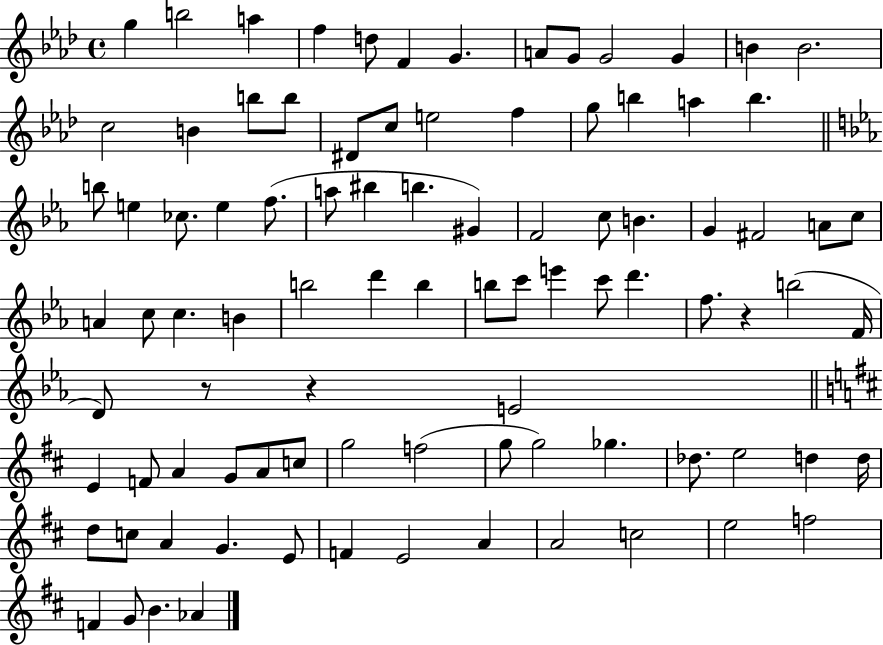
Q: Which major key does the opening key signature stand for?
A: Ab major